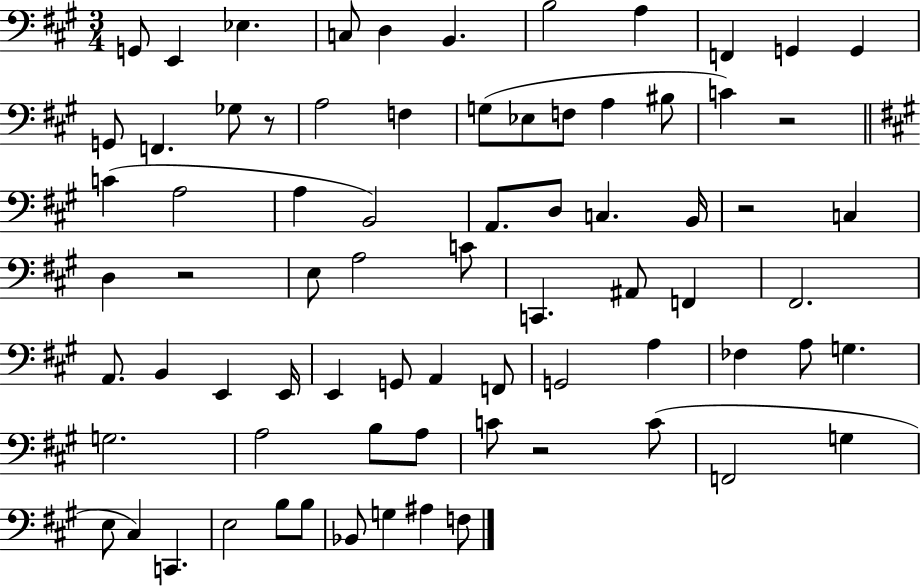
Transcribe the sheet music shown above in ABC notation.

X:1
T:
M:3/4
L:1/8
K:A clef=bass
=G,, E,,2 _E,3 | =C, D,2 B,,3 | B,4 A,2 | =F,,2 =G,,2 =G,,2 |
=G,, =F,,3 _G, z | A,4 =F,2 | (=G, _E, =F, A,2 ^B, | =C2) z4 ||
K:A clef=bass
(=C2 A,4 | A,2 B,,4) | A,,3/2 D, =C,3 B,,/2 | z4 =C,2 |
D,2 z4 | E, A,4 =C | =C,,3 ^A,, =F,,2 | F,,6 |
A,,3/2 B,,2 E,,2 E,,/2 | E,,2 =G,, A,,2 =F,, | =G,,4 A,2 | _F,2 A, =G,3 |
=G,6 | A,4 B, A, | =C z4 (=C | =F,,4 =G,2 |
E, C,2) =C,,3 | E,4 B, B, | _B,, =G,2 ^A,2 =F, |]